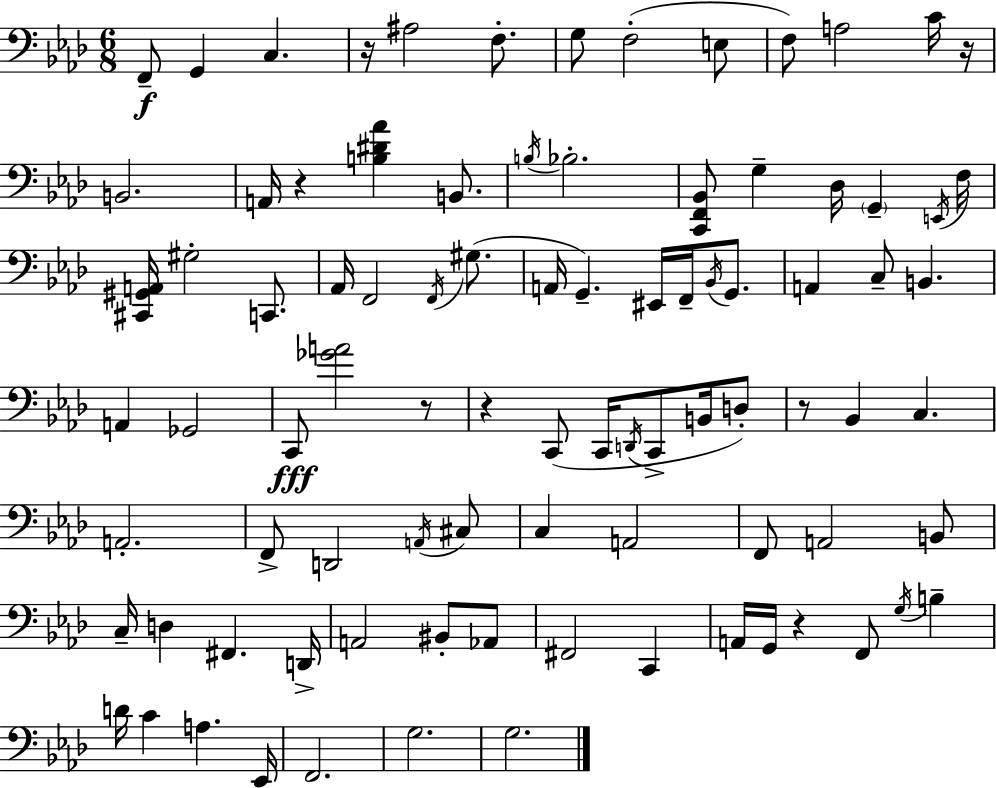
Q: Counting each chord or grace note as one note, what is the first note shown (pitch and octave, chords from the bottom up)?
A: F2